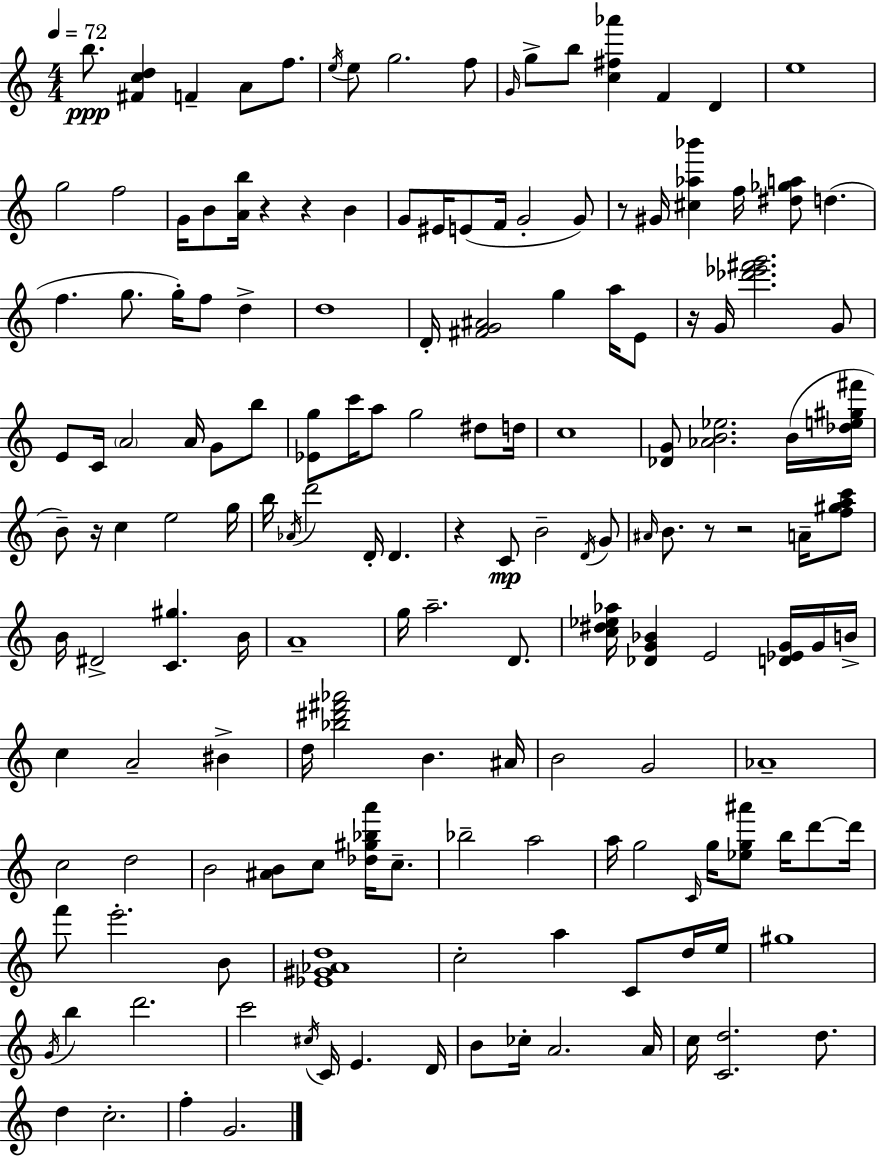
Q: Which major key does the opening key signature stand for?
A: C major